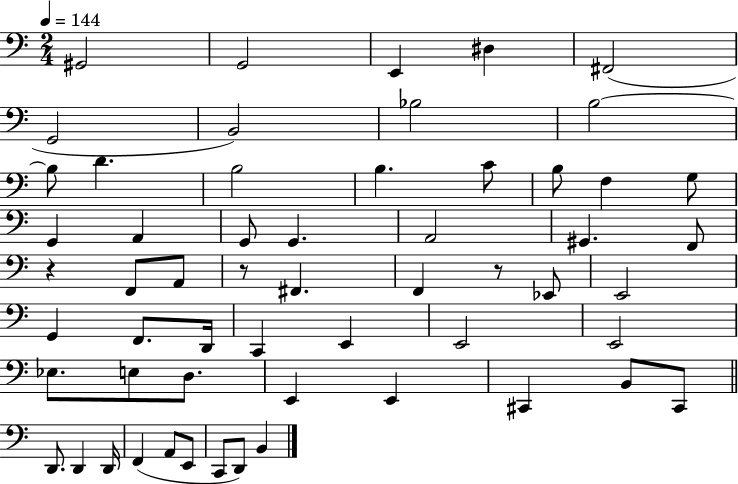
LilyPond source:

{
  \clef bass
  \numericTimeSignature
  \time 2/4
  \key c \major
  \tempo 4 = 144
  gis,2 | g,2 | e,4 dis4 | fis,2( | \break g,2 | b,2) | bes2 | b2~ | \break b8 d'4. | b2 | b4. c'8 | b8 f4 g8 | \break g,4 a,4 | g,8 g,4. | a,2 | gis,4. f,8 | \break r4 f,8 a,8 | r8 fis,4. | f,4 r8 ees,8 | e,2 | \break g,4 f,8. d,16 | c,4 e,4 | e,2 | e,2 | \break ees8. e8 d8. | e,4 e,4 | cis,4 b,8 cis,8 | \bar "||" \break \key c \major d,8. d,4 d,16 | f,4( a,8 e,8 | c,8 d,8) b,4 | \bar "|."
}